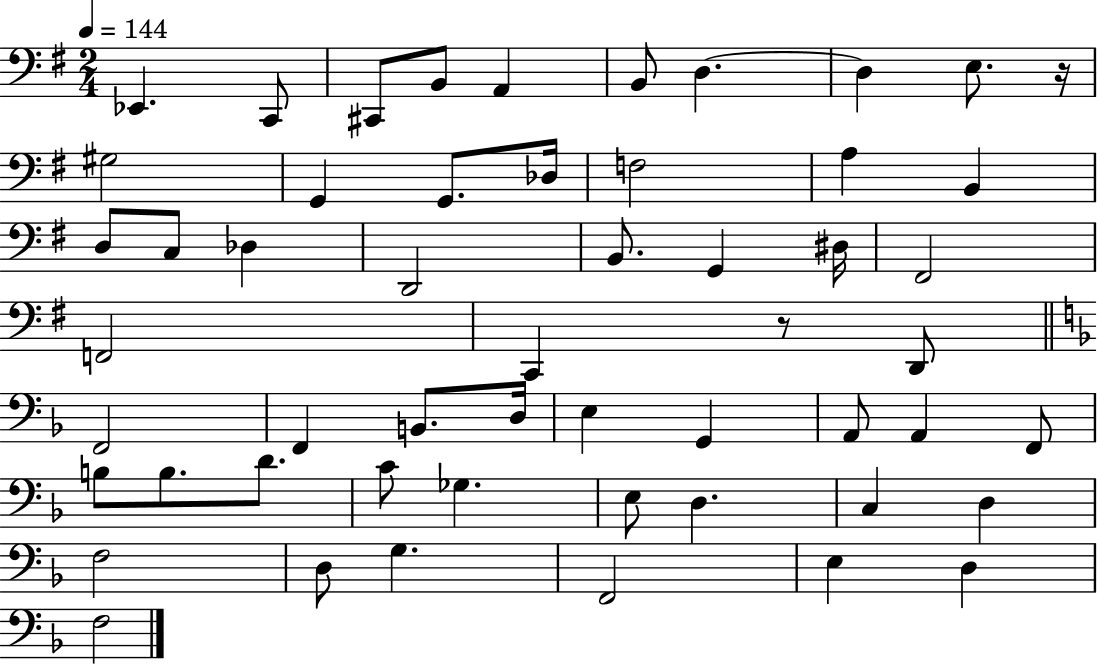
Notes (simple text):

Eb2/q. C2/e C#2/e B2/e A2/q B2/e D3/q. D3/q E3/e. R/s G#3/h G2/q G2/e. Db3/s F3/h A3/q B2/q D3/e C3/e Db3/q D2/h B2/e. G2/q D#3/s F#2/h F2/h C2/q R/e D2/e F2/h F2/q B2/e. D3/s E3/q G2/q A2/e A2/q F2/e B3/e B3/e. D4/e. C4/e Gb3/q. E3/e D3/q. C3/q D3/q F3/h D3/e G3/q. F2/h E3/q D3/q F3/h